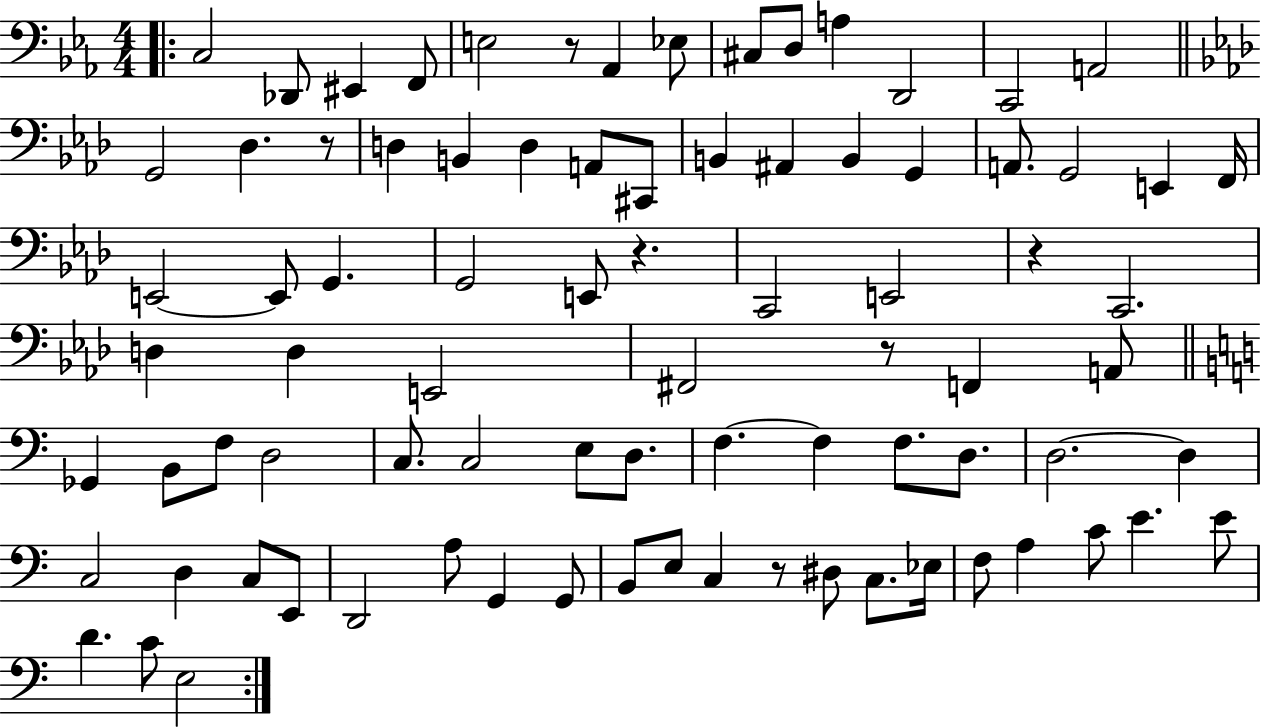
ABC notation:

X:1
T:
M:4/4
L:1/8
K:Eb clef=bass
|: C,4 _D,, ^E,,2 F,, | =E,4 z A,,2 _E, | ^C, D, =A,2 D,,4 | C,,4 =A,,4 ||
K:Fm clef=bass
G,,4 D,3 z | =D,2 =B,,2 =D,2 =A,, ^C,, | =B,,2 ^A,,2 =B,,2 G,,2 | =A,,3/2 G,,4 =E,,2 F,,/2 |
=E,,4- =E,, G,,3 | G,,4 =E,, z3 | C,,4 =E,,4 | z2 C,,6 |
=D,2 =D,2 =E,,4 | ^F,,4 z =F,,2 =A,, ||
K:Am clef=bass
_G,,2 B,, F, D,4 | C,3/2 C,4 E, D,3/2 | F,3- F,2 F,3/2 D,3/2 | D,6- D,2 |
C,4 D,2 C, E,, | D,,4 A, G,,2 G,, | B,, E, C,2 z ^D, C,3/2 _E,/2 | F, A,2 C E3 E |
D3 C E,4 :|